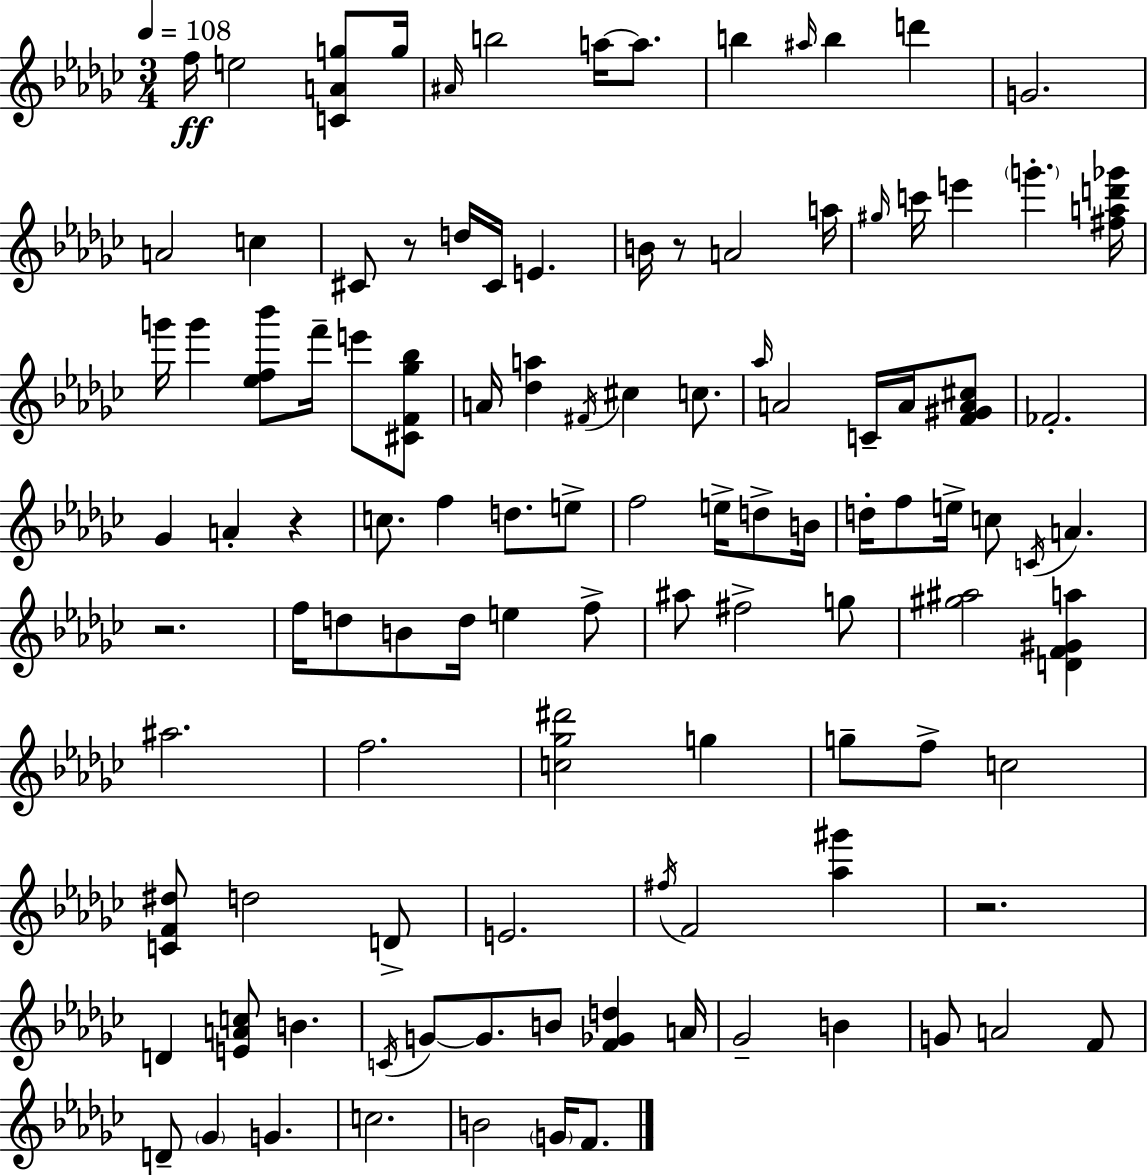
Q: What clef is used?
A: treble